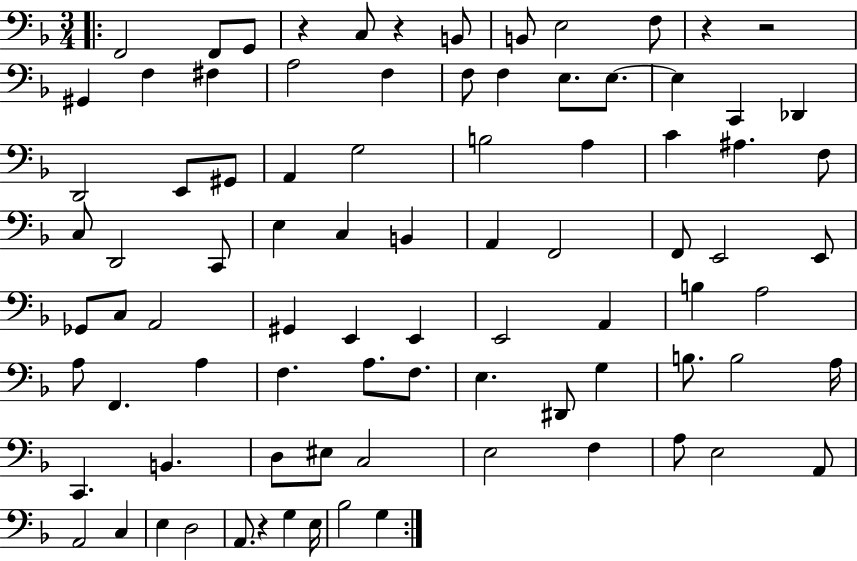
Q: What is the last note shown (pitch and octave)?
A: G3